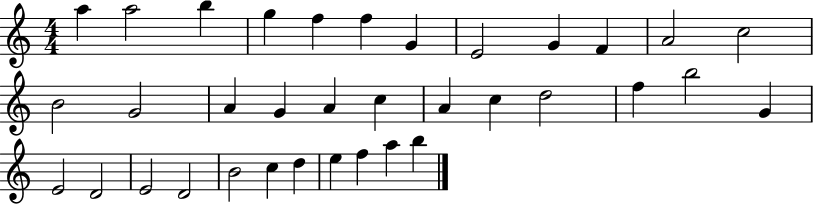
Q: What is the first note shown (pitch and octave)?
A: A5